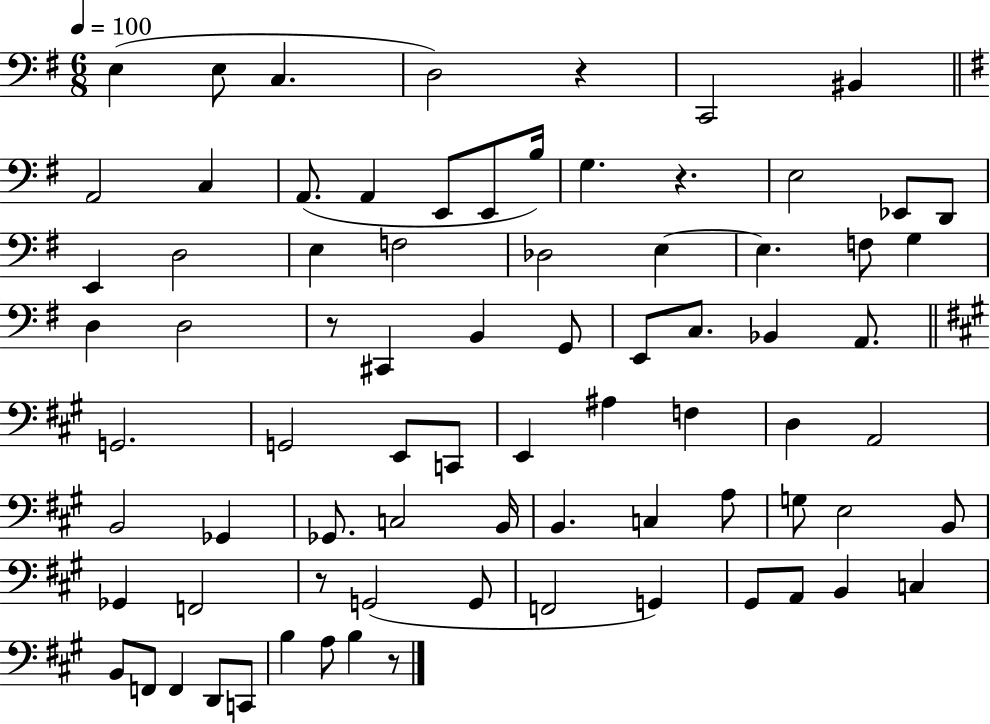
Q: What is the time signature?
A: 6/8